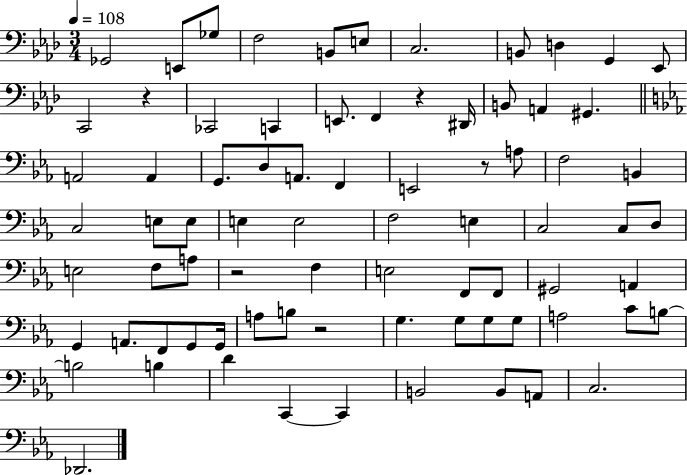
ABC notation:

X:1
T:
M:3/4
L:1/8
Q:1/4=108
K:Ab clef=bass
_G,,4 =E,, _G, | F,4 =B,, =E, | C,6 | =B,, =D,2 G,,2 E,, |
C,,4 z2 | _C,,4 =C,,2 | =E,,3/2 F,,2 z2 ^D,,/2 | =B,, =A,,2 ^G,,3 ||
K:Eb clef=bass
=A,,4 =A,,2 | G,,3/2 D, =A,,3/2 F,,2 | =E,,4 z =A, | F,4 =B,,2 |
C,4 =E, =E, | =E,2 =E,4 | F,4 =E,2 | C,4 C, D, |
=E,4 F, =A, | z4 F,2 | =E,4 F,, F,, | ^G,,4 =A,,2 |
G,,2 =A,,3/2 F,, G,, G,,/2 | =A, =B, z4 | G,3 G, G, G, | =A,4 C =B,- |
=B,4 =B,2 | D2 C,,2- C,,2 | =B,,4 =B,, =A,, | C,6 |
_D,,6 |]